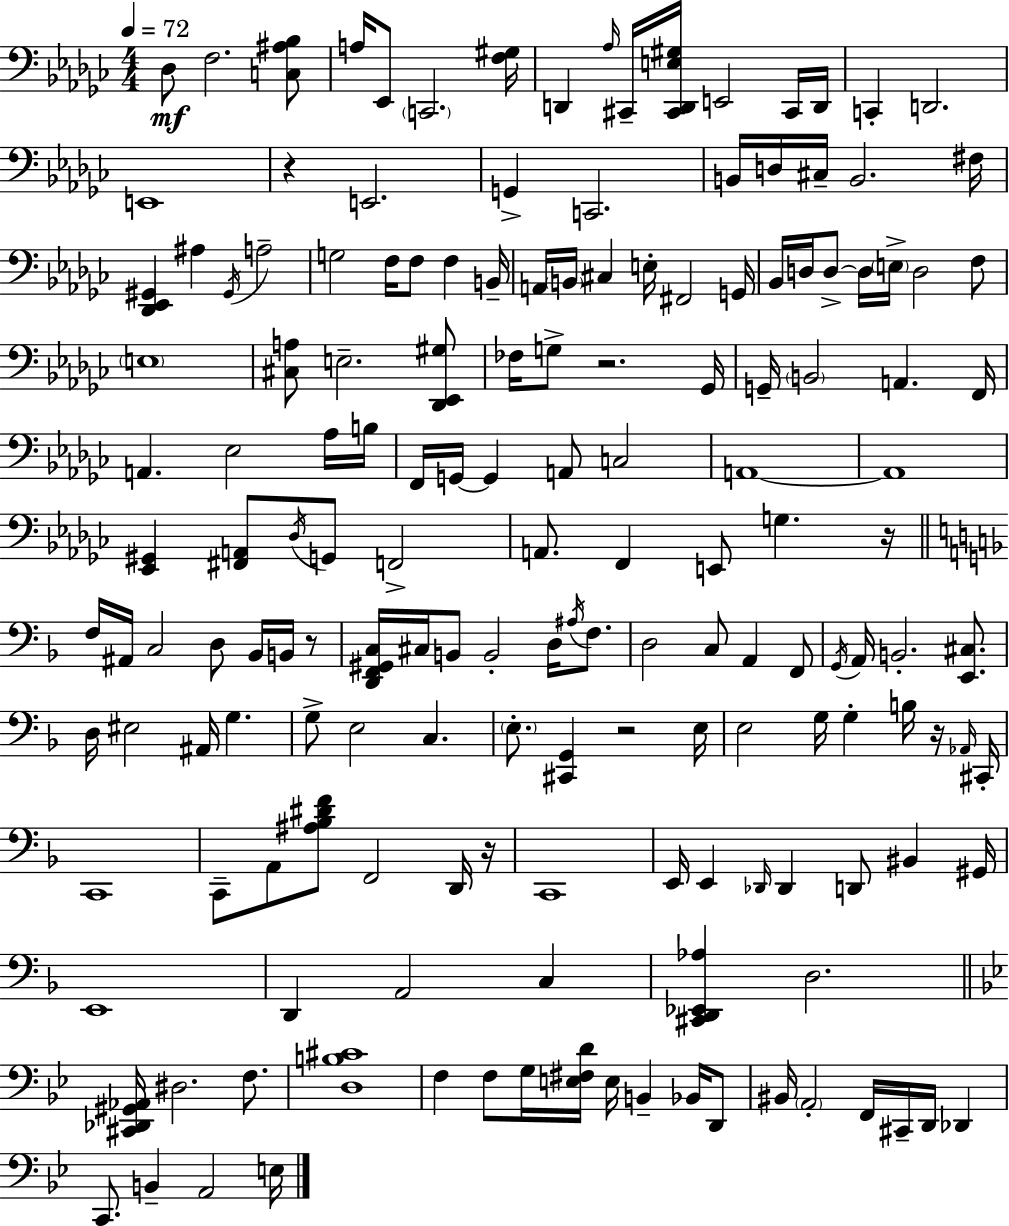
Db3/e F3/h. [C3,A#3,Bb3]/e A3/s Eb2/e C2/h. [F3,G#3]/s D2/q {Ab3/s} C#2/s [C#2,D2,E3,G#3]/s E2/h C#2/s D2/s C2/q D2/h. E2/w R/q E2/h. G2/q C2/h. B2/s D3/s C#3/s B2/h. F#3/s [Db2,Eb2,G#2]/q A#3/q {G#2/s} A3/h G3/h F3/s F3/e F3/q B2/s A2/s B2/s C#3/q E3/s F#2/h G2/s Bb2/s D3/s D3/e D3/s E3/s D3/h F3/e E3/w [C#3,A3]/e E3/h. [Db2,Eb2,G#3]/e Fb3/s G3/e R/h. Gb2/s G2/s B2/h A2/q. F2/s A2/q. Eb3/h Ab3/s B3/s F2/s G2/s G2/q A2/e C3/h A2/w A2/w [Eb2,G#2]/q [F#2,A2]/e {Db3/s} G2/e F2/h A2/e. F2/q E2/e G3/q. R/s F3/s A#2/s C3/h D3/e Bb2/s B2/s R/e [D2,F2,G#2,C3]/s C#3/s B2/e B2/h D3/s {A#3/s} F3/e. D3/h C3/e A2/q F2/e {G2/s} A2/s B2/h. [E2,C#3]/e. D3/s E#3/h A#2/s G3/q. G3/e E3/h C3/q. E3/e. [C#2,G2]/q R/h E3/s E3/h G3/s G3/q B3/s R/s {Ab2/s} C#2/s C2/w C2/e A2/e [A#3,Bb3,D#4,F4]/e F2/h D2/s R/s C2/w E2/s E2/q {Db2/s} Db2/q D2/e B#2/q G#2/s E2/w D2/q A2/h C3/q [C#2,D2,Eb2,Ab3]/q D3/h. [C#2,Db2,G#2,Ab2]/s D#3/h. F3/e. [D3,B3,C#4]/w F3/q F3/e G3/s [E3,F#3,D4]/s E3/s B2/q Bb2/s D2/e B#2/s A2/h F2/s C#2/s D2/s Db2/q C2/e. B2/q A2/h E3/s